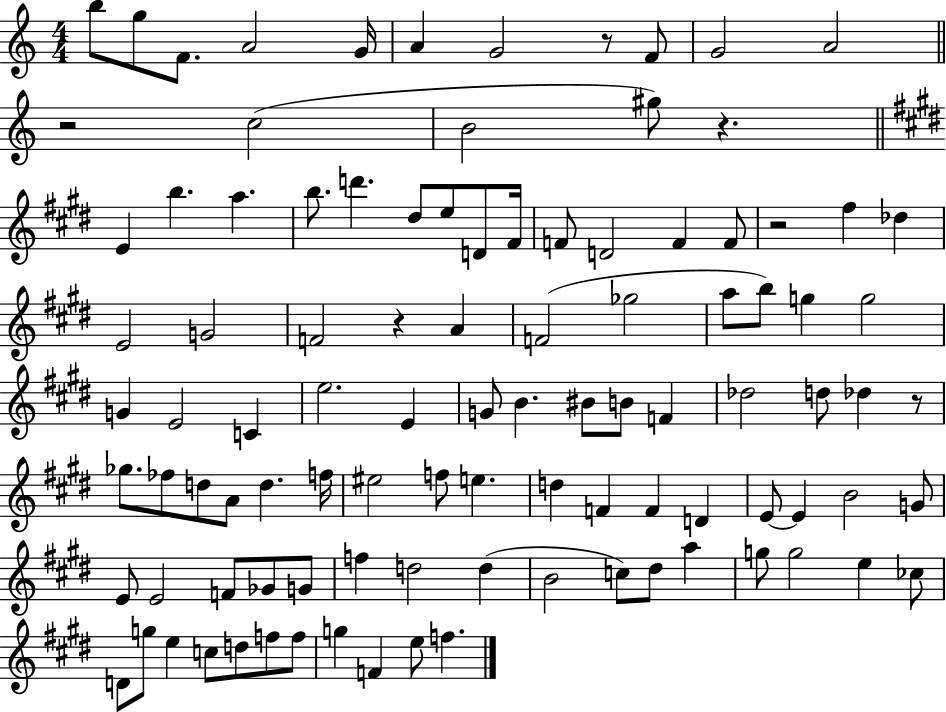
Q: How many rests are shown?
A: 6